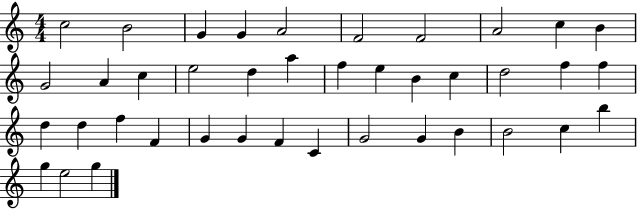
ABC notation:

X:1
T:
M:4/4
L:1/8
K:C
c4 B4 | G2 G2 A4 | F4 F4 | A4 c2 B2 |
G4 A2 c2 | e4 d2 a2 | f2 e2 B2 c2 | d4 f2 f2 |
d2 d2 f2 F2 | G2 G2 F2 C2 | G4 G2 B2 | B4 c2 b2 |
g2 e4 g2 |]